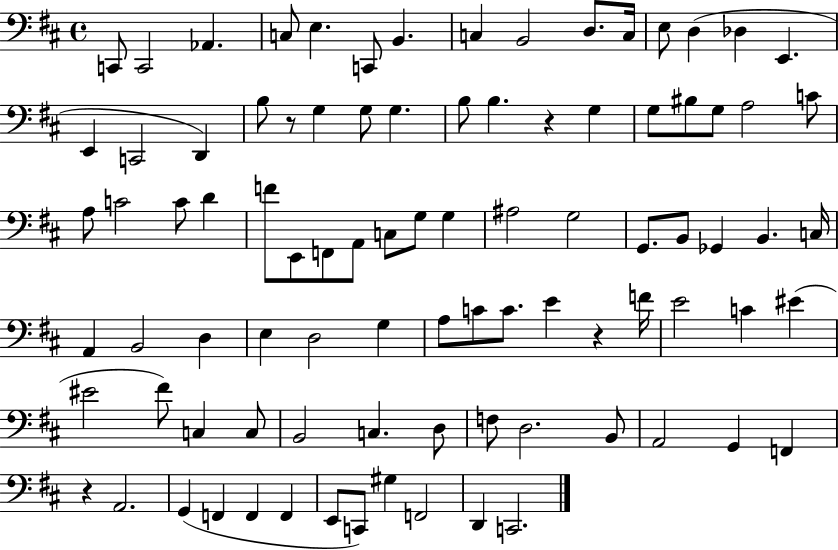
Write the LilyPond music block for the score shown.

{
  \clef bass
  \time 4/4
  \defaultTimeSignature
  \key d \major
  c,8 c,2 aes,4. | c8 e4. c,8 b,4. | c4 b,2 d8. c16 | e8 d4( des4 e,4. | \break e,4 c,2 d,4) | b8 r8 g4 g8 g4. | b8 b4. r4 g4 | g8 bis8 g8 a2 c'8 | \break a8 c'2 c'8 d'4 | f'8 e,8 f,8 a,8 c8 g8 g4 | ais2 g2 | g,8. b,8 ges,4 b,4. c16 | \break a,4 b,2 d4 | e4 d2 g4 | a8 c'8 c'8. e'4 r4 f'16 | e'2 c'4 eis'4( | \break eis'2 fis'8) c4 c8 | b,2 c4. d8 | f8 d2. b,8 | a,2 g,4 f,4 | \break r4 a,2. | g,4( f,4 f,4 f,4 | e,8 c,8) gis4 f,2 | d,4 c,2. | \break \bar "|."
}